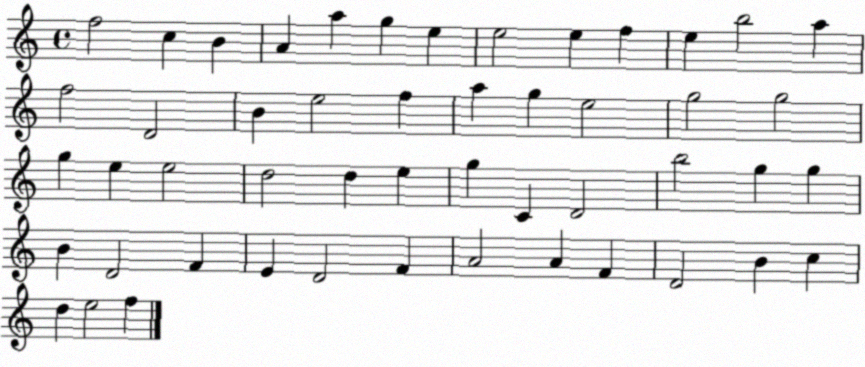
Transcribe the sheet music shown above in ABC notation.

X:1
T:
M:C
L:1/8
K:C
f4 c2 B2 | A2 a2 g2 e2 | e4 e2 f2 | e2 b4 a2 |
f4 D4 | B2 e4 f2 | a2 g2 e4 | g4 g4 |
g2 e2 e4 | d4 d2 e2 | g2 C2 D4 | b4 g2 g2 |
B2 D4 F2 | E2 D4 F2 | A4 A2 F2 | D4 B2 c2 |
d2 e4 f2 |]